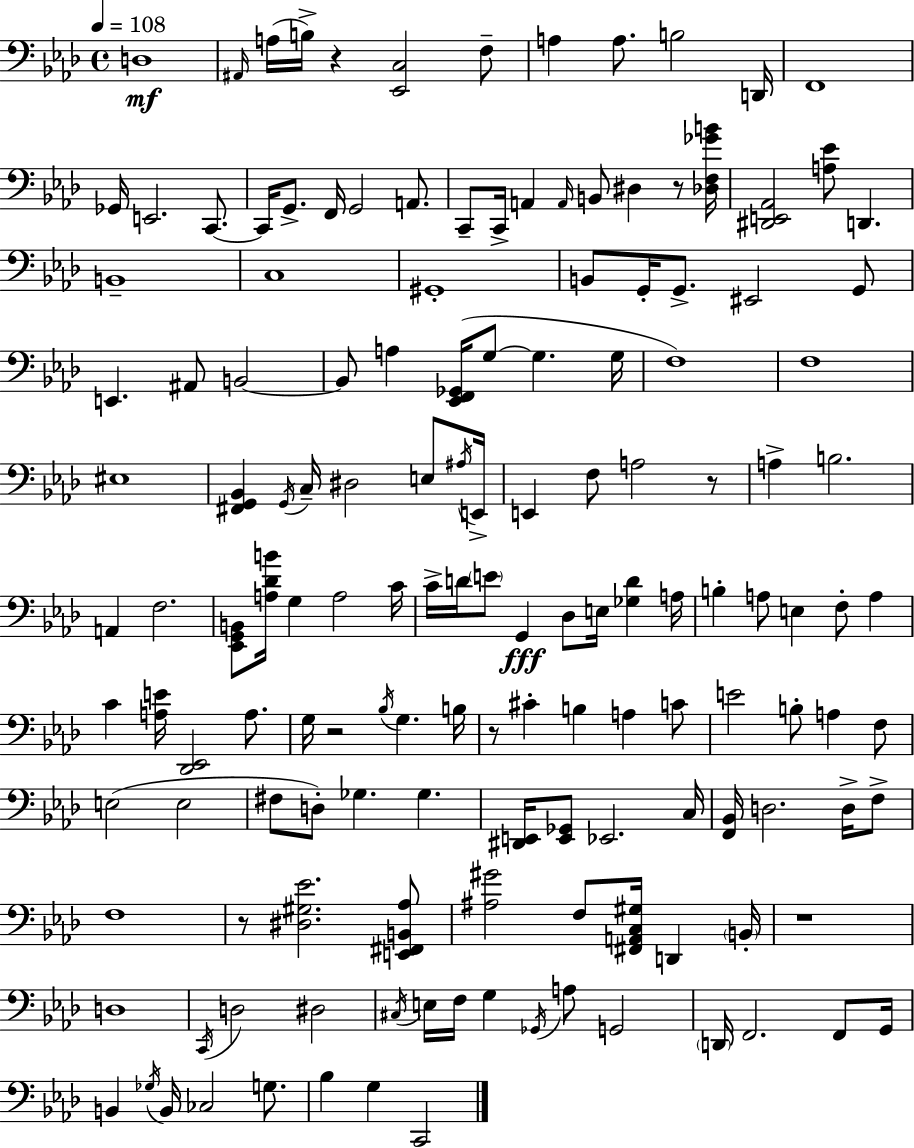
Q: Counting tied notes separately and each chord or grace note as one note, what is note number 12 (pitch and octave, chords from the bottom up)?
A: Gb2